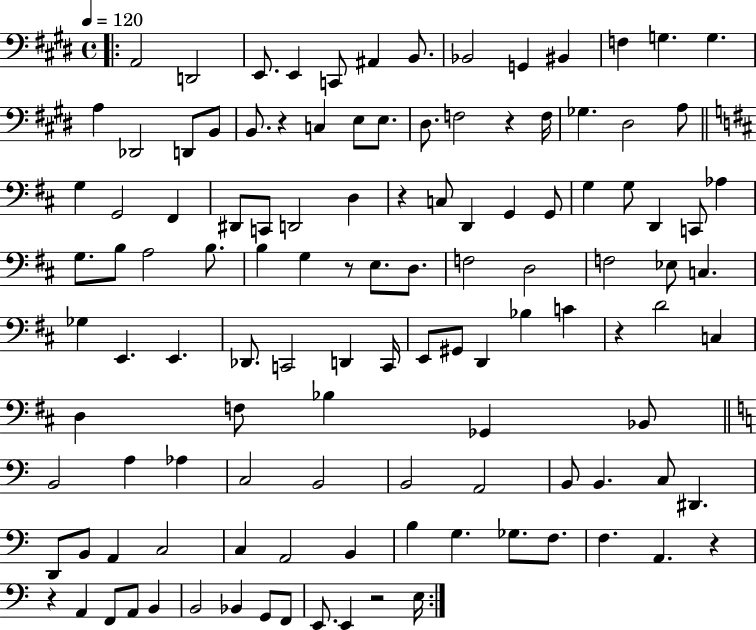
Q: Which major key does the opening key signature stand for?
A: E major